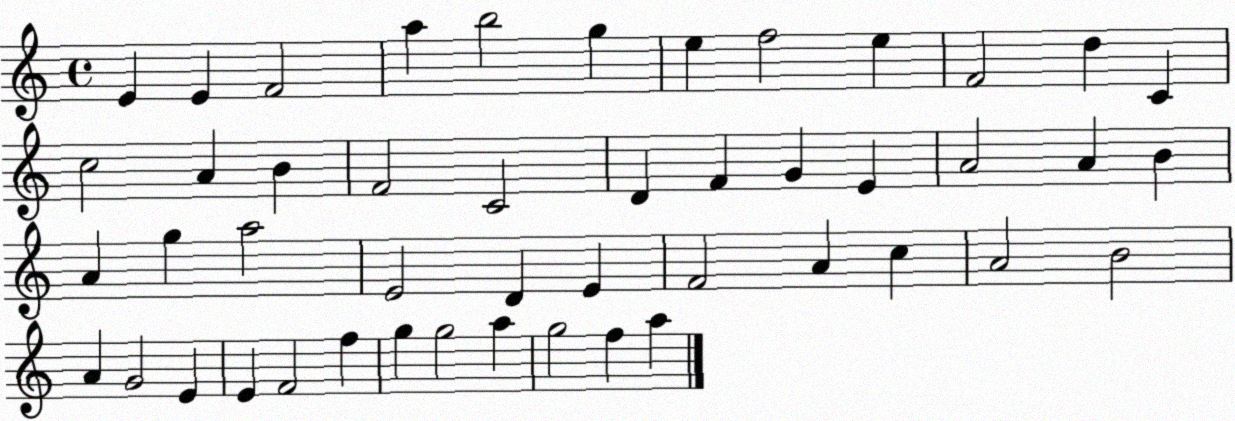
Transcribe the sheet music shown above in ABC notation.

X:1
T:
M:C
L:1/8
K:C
E2 E2 F4 | a2 b4 g2 | e2 f4 e2 | F4 d2 C2 |
c4 A2 B2 | F4 C4 | D2 F2 G2 E2 | A4 A2 B2 |
A2 g2 a4 | E4 D2 E2 | F4 A2 c2 | A4 B4 |
A2 G4 E2 | E2 F4 f2 | g2 g4 a2 | g4 f2 a2 |]